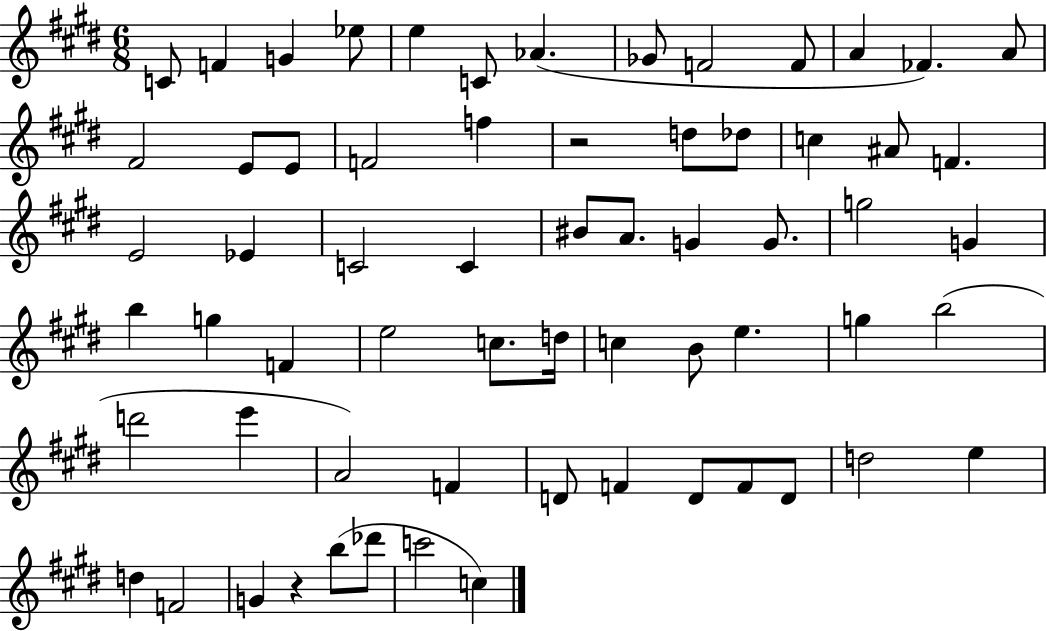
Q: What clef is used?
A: treble